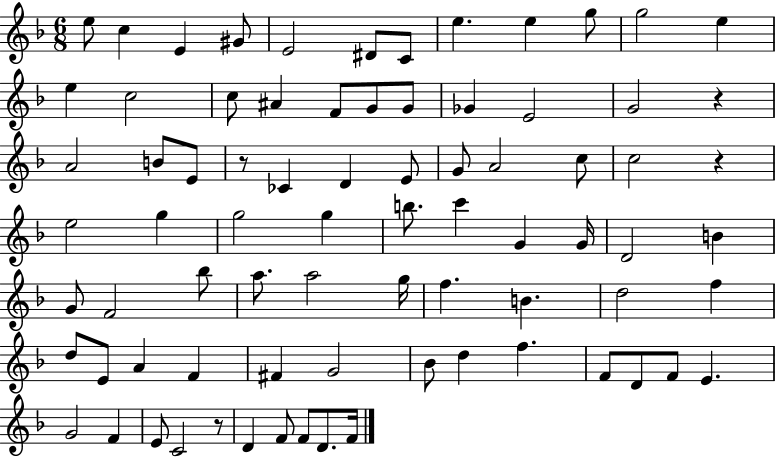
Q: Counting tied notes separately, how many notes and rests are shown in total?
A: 78